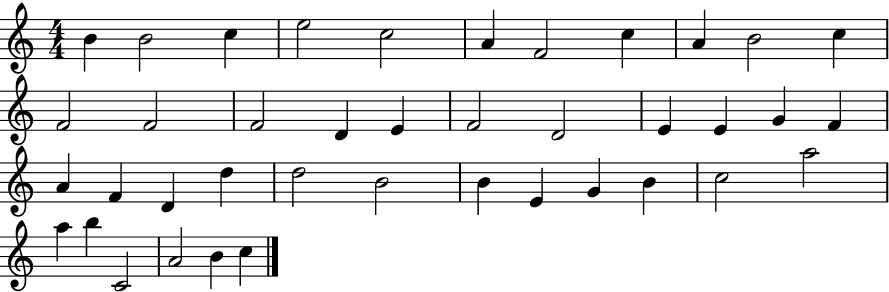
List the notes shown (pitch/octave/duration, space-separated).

B4/q B4/h C5/q E5/h C5/h A4/q F4/h C5/q A4/q B4/h C5/q F4/h F4/h F4/h D4/q E4/q F4/h D4/h E4/q E4/q G4/q F4/q A4/q F4/q D4/q D5/q D5/h B4/h B4/q E4/q G4/q B4/q C5/h A5/h A5/q B5/q C4/h A4/h B4/q C5/q